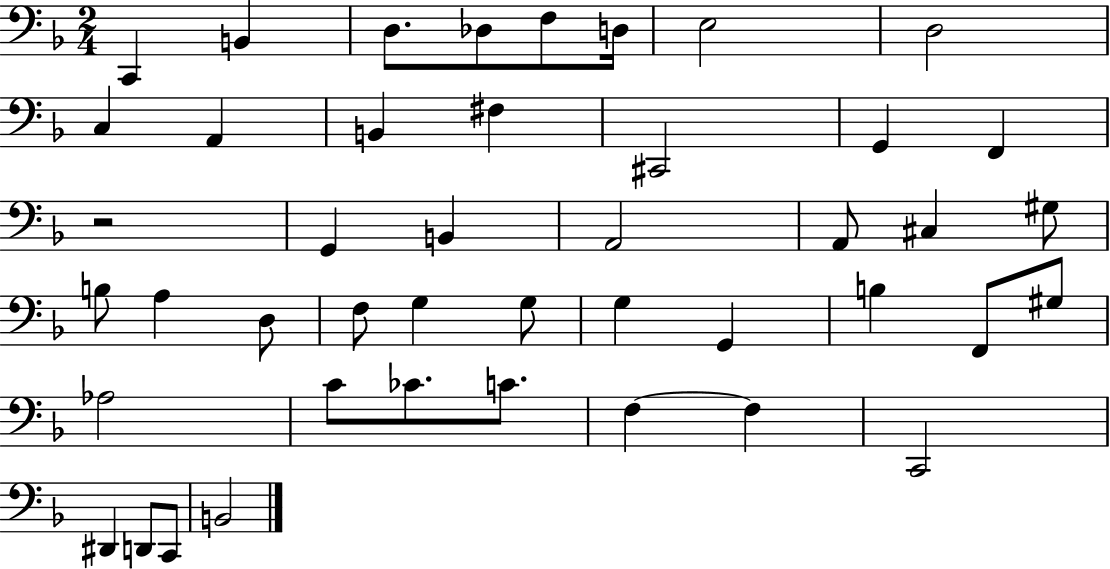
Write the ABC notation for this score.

X:1
T:
M:2/4
L:1/8
K:F clef=bass
C,,2 =B,,2 | D,3/2 _D, F, =D,/2 | E,4 | D,4 |
C,2 A,,2 | =B,,2 ^F,2 | ^C,,4 | G,,2 F,,2 |
z4 | G,,2 =B,,2 | A,,4 | A,, ^C,2 ^G, |
=B, A,2 D, | F, G,2 G, | G,2 G,,2 | =B,2 F,, ^G, |
_A,4 | C _C3/2 =C3/2 | F,2- F,2 | C,,4 |
^D,,2 =D,, C,, | =B,,4 |]